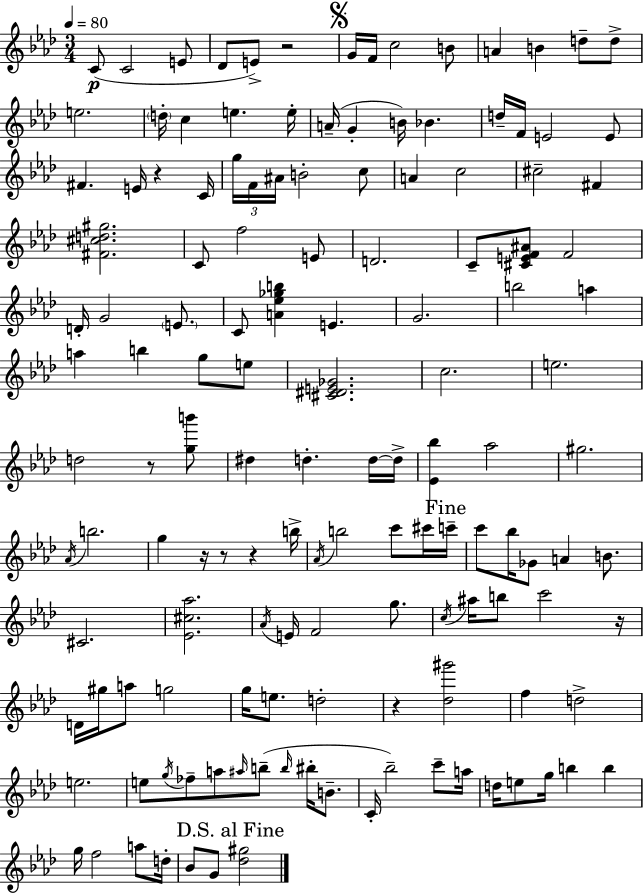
{
  \clef treble
  \numericTimeSignature
  \time 3/4
  \key aes \major
  \tempo 4 = 80
  c'8(\p c'2 e'8 | des'8 e'8->) r2 | \mark \markup { \musicglyph "scripts.segno" } g'16 f'16 c''2 b'8 | a'4 b'4 d''8-- d''8-> | \break e''2. | \parenthesize d''16-. c''4 e''4. e''16-. | a'16--( g'4-. b'16) bes'4. | d''16-- f'16 e'2 e'8 | \break fis'4. e'16 r4 c'16 | \tuplet 3/2 { g''16 f'16 ais'16 } b'2-. c''8 | a'4 c''2 | cis''2-- fis'4 | \break <fis' cis'' d'' gis''>2. | c'8 f''2 e'8 | d'2. | c'8-- <cis' e' f' ais'>8 f'2 | \break d'16-. g'2 \parenthesize e'8. | c'8 <a' ees'' ges'' b''>4 e'4. | g'2. | b''2 a''4 | \break a''4 b''4 g''8 e''8 | <cis' dis' e' ges'>2. | c''2. | e''2. | \break d''2 r8 <g'' b'''>8 | dis''4 d''4.-. d''16~ d''16-> | <ees' bes''>4 aes''2 | gis''2. | \break \acciaccatura { aes'16 } b''2. | g''4 r16 r8 r4 b''16-> | \acciaccatura { aes'16 } b''2 c'''8 cis'''16 c'''16-- | \once \override Score.RehearsalMark.break-visibility = #begin-of-line-invisible \once \override Score.RehearsalMark.self-alignment-X = #RIGHT \mark "Fine" c'''8 bes''16 ges'8 a'4 b'8. | \break cis'2. | <ees' cis'' aes''>2. | \acciaccatura { aes'16 } e'16 f'2 g''8. | \acciaccatura { c''16 } ais''16 b''8 c'''2 r16 | \break d'16 gis''16 a''8 g''2 | g''16 e''8. d''2-. | r4 <des'' gis'''>2 | f''4 d''2-> | \break e''2. | e''8 \acciaccatura { g''16 } fes''8-- a''8 \grace { ais''16 } b''8--( \grace { b''16 } bis''16-. b'8.-- | c'16-. bes''2--) c'''8-- a''16 | d''16 e''8 g''16 b''4 b''4 | \break g''16 f''2 a''8 d''16-. | bes'8 g'8 <des'' gis''>2 | \once \override Score.RehearsalMark.break-visibility = #begin-of-line-invisible \once \override Score.RehearsalMark.self-alignment-X = #RIGHT \mark "D.S. al Fine" \bar "|."
}